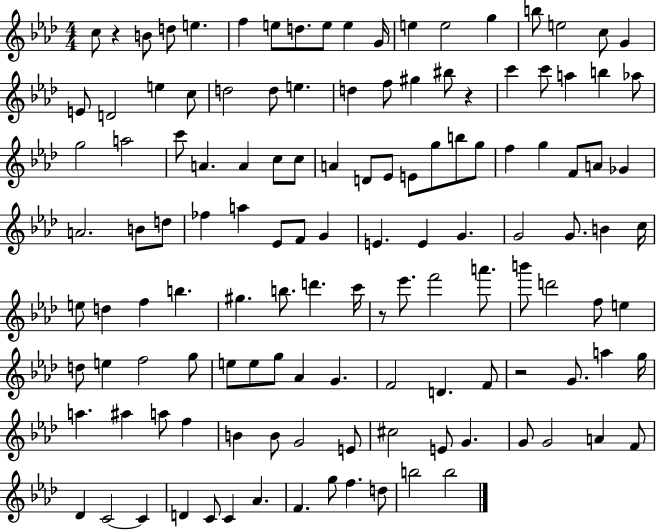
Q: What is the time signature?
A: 4/4